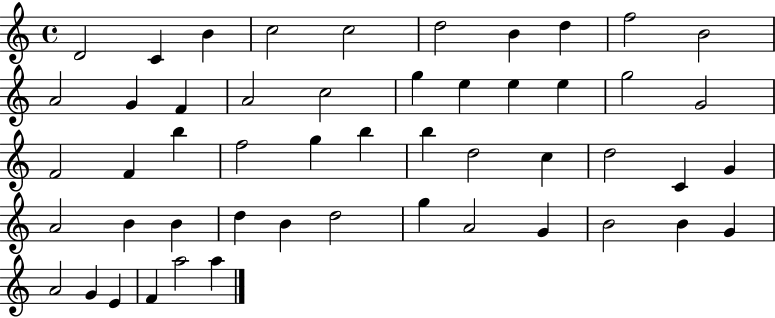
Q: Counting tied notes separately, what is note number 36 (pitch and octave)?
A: B4